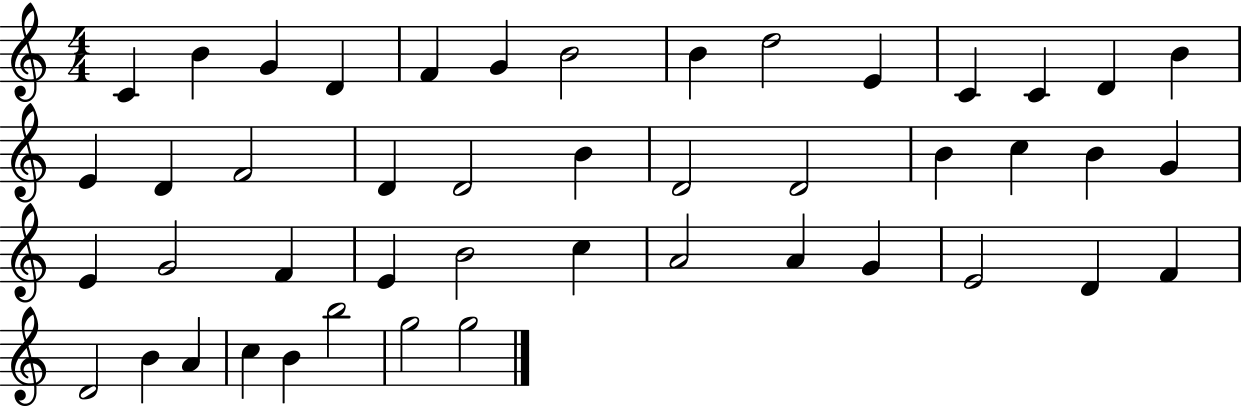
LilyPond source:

{
  \clef treble
  \numericTimeSignature
  \time 4/4
  \key c \major
  c'4 b'4 g'4 d'4 | f'4 g'4 b'2 | b'4 d''2 e'4 | c'4 c'4 d'4 b'4 | \break e'4 d'4 f'2 | d'4 d'2 b'4 | d'2 d'2 | b'4 c''4 b'4 g'4 | \break e'4 g'2 f'4 | e'4 b'2 c''4 | a'2 a'4 g'4 | e'2 d'4 f'4 | \break d'2 b'4 a'4 | c''4 b'4 b''2 | g''2 g''2 | \bar "|."
}